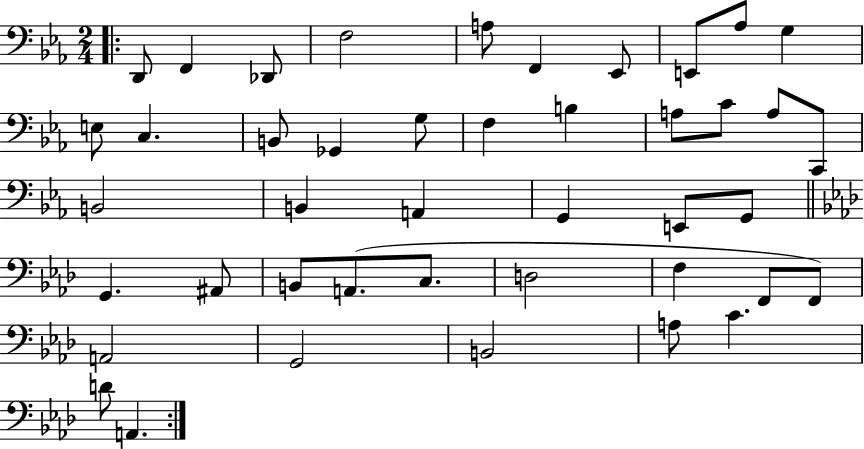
{
  \clef bass
  \numericTimeSignature
  \time 2/4
  \key ees \major
  \repeat volta 2 { \bar ".|:" d,8 f,4 des,8 | f2 | a8 f,4 ees,8 | e,8 aes8 g4 | \break e8 c4. | b,8 ges,4 g8 | f4 b4 | a8 c'8 a8 c,8 | \break b,2 | b,4 a,4 | g,4 e,8 g,8 | \bar "||" \break \key aes \major g,4. ais,8 | b,8 a,8.( c8. | d2 | f4 f,8 f,8) | \break a,2 | g,2 | b,2 | a8 c'4. | \break d'8 a,4. | }
}